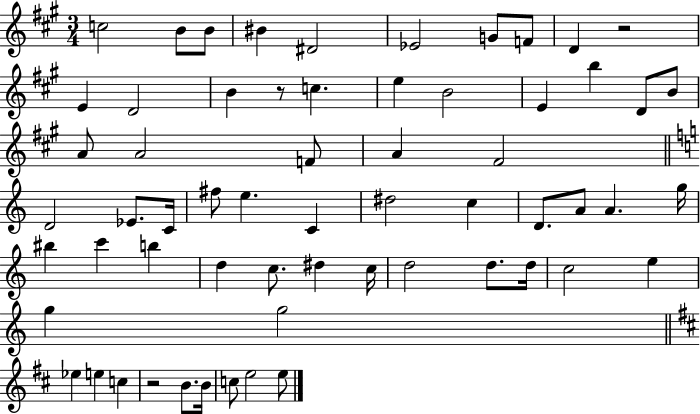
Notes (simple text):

C5/h B4/e B4/e B#4/q D#4/h Eb4/h G4/e F4/e D4/q R/h E4/q D4/h B4/q R/e C5/q. E5/q B4/h E4/q B5/q D4/e B4/e A4/e A4/h F4/e A4/q F#4/h D4/h Eb4/e. C4/s F#5/e E5/q. C4/q D#5/h C5/q D4/e. A4/e A4/q. G5/s B#5/q C6/q B5/q D5/q C5/e. D#5/q C5/s D5/h D5/e. D5/s C5/h E5/q G5/q G5/h Eb5/q E5/q C5/q R/h B4/e. B4/s C5/e E5/h E5/e